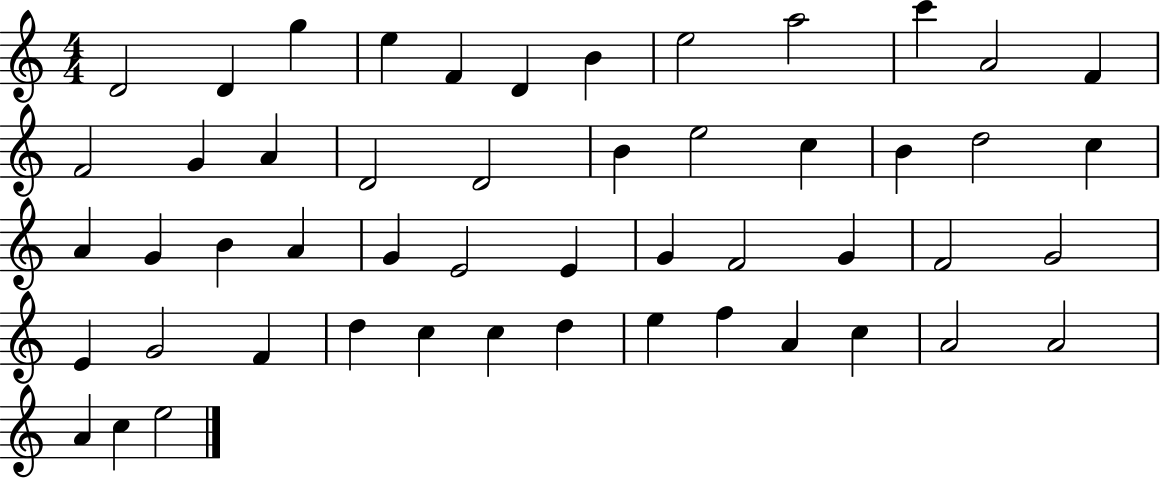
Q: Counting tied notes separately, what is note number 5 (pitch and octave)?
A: F4